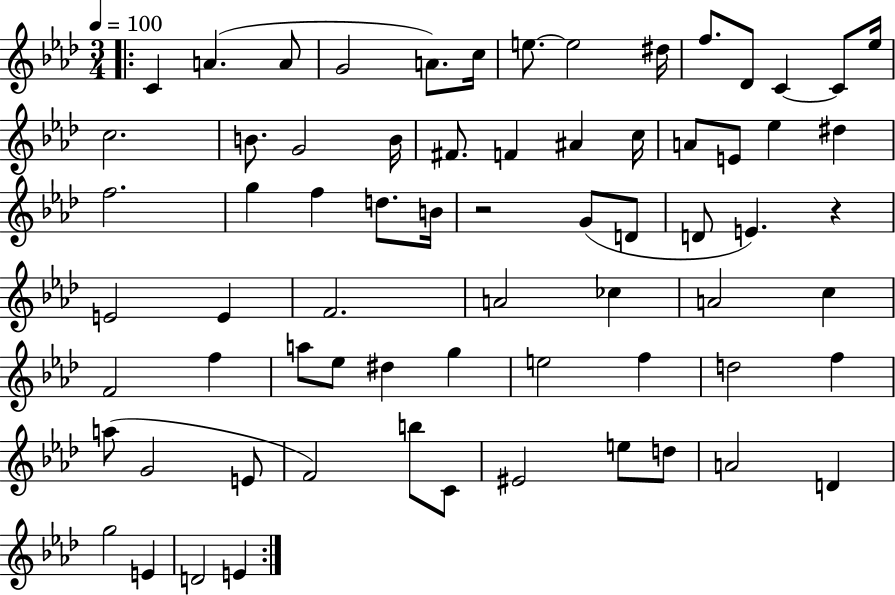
C4/q A4/q. A4/e G4/h A4/e. C5/s E5/e. E5/h D#5/s F5/e. Db4/e C4/q C4/e Eb5/s C5/h. B4/e. G4/h B4/s F#4/e. F4/q A#4/q C5/s A4/e E4/e Eb5/q D#5/q F5/h. G5/q F5/q D5/e. B4/s R/h G4/e D4/e D4/e E4/q. R/q E4/h E4/q F4/h. A4/h Cb5/q A4/h C5/q F4/h F5/q A5/e Eb5/e D#5/q G5/q E5/h F5/q D5/h F5/q A5/e G4/h E4/e F4/h B5/e C4/e E#4/h E5/e D5/e A4/h D4/q G5/h E4/q D4/h E4/q